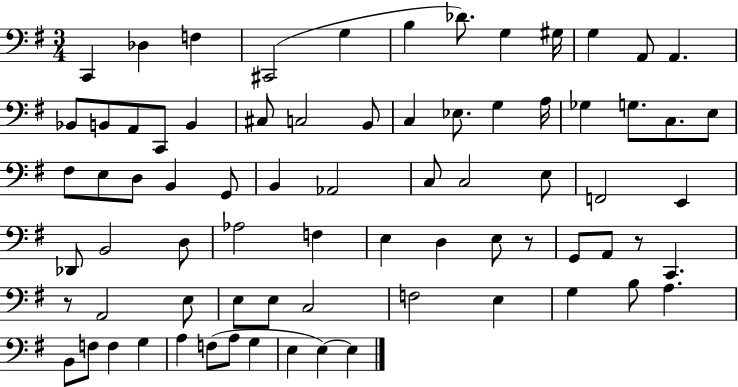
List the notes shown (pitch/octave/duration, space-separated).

C2/q Db3/q F3/q C#2/h G3/q B3/q Db4/e. G3/q G#3/s G3/q A2/e A2/q. Bb2/e B2/e A2/e C2/e B2/q C#3/e C3/h B2/e C3/q Eb3/e. G3/q A3/s Gb3/q G3/e. C3/e. E3/e F#3/e E3/e D3/e B2/q G2/e B2/q Ab2/h C3/e C3/h E3/e F2/h E2/q Db2/e B2/h D3/e Ab3/h F3/q E3/q D3/q E3/e R/e G2/e A2/e R/e C2/q. R/e A2/h E3/e E3/e E3/e C3/h F3/h E3/q G3/q B3/e A3/q. B2/e F3/e F3/q G3/q A3/q F3/e A3/e G3/q E3/q E3/q E3/q